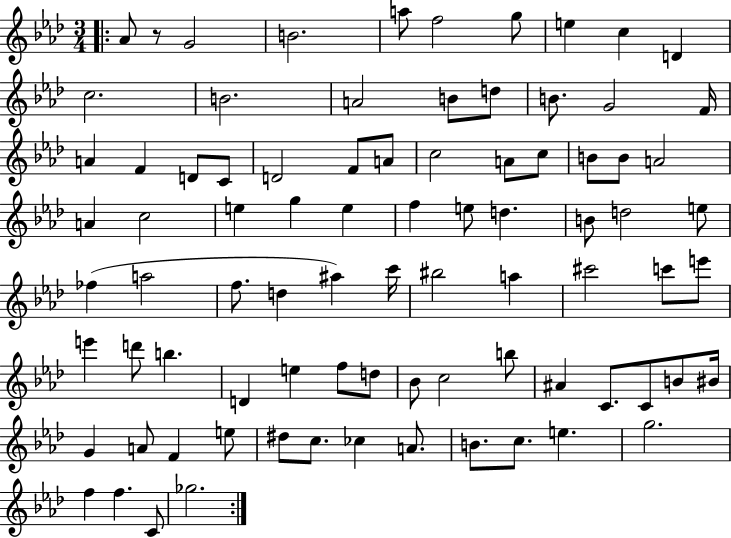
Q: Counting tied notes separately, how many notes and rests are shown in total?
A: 84